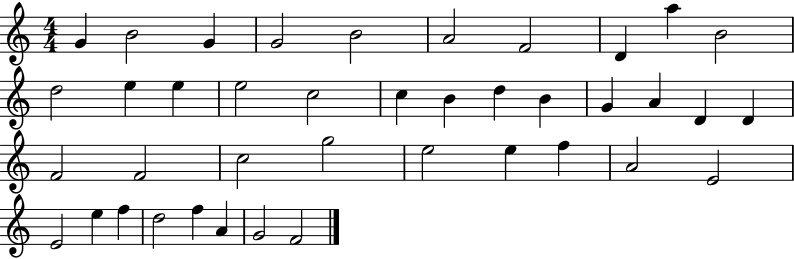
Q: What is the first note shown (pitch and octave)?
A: G4